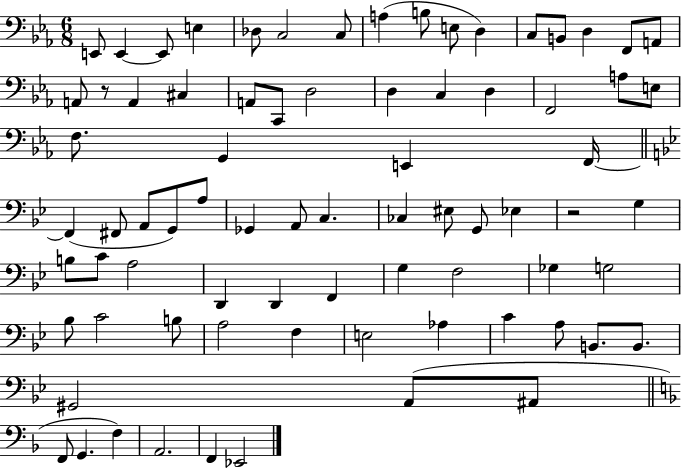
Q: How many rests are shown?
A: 2